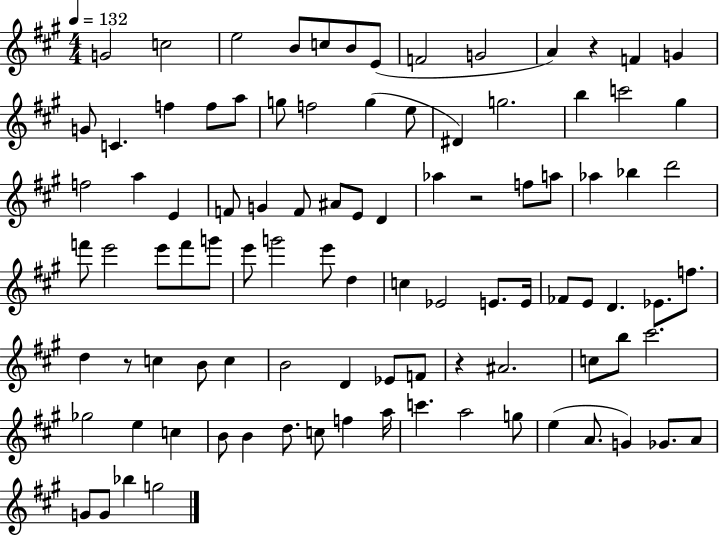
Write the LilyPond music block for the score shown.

{
  \clef treble
  \numericTimeSignature
  \time 4/4
  \key a \major
  \tempo 4 = 132
  g'2 c''2 | e''2 b'8 c''8 b'8 e'8( | f'2 g'2 | a'4) r4 f'4 g'4 | \break g'8 c'4. f''4 f''8 a''8 | g''8 f''2 g''4( e''8 | dis'4) g''2. | b''4 c'''2 gis''4 | \break f''2 a''4 e'4 | f'8 g'4 f'8 ais'8 e'8 d'4 | aes''4 r2 f''8 a''8 | aes''4 bes''4 d'''2 | \break f'''8 e'''2 e'''8 f'''8 g'''8 | e'''8 g'''2 e'''8 d''4 | c''4 ees'2 e'8. e'16 | fes'8 e'8 d'4. ees'8. f''8. | \break d''4 r8 c''4 b'8 c''4 | b'2 d'4 ees'8 f'8 | r4 ais'2. | c''8 b''8 cis'''2. | \break ges''2 e''4 c''4 | b'8 b'4 d''8. c''8 f''4 a''16 | c'''4. a''2 g''8 | e''4( a'8. g'4) ges'8. a'8 | \break g'8 g'8 bes''4 g''2 | \bar "|."
}